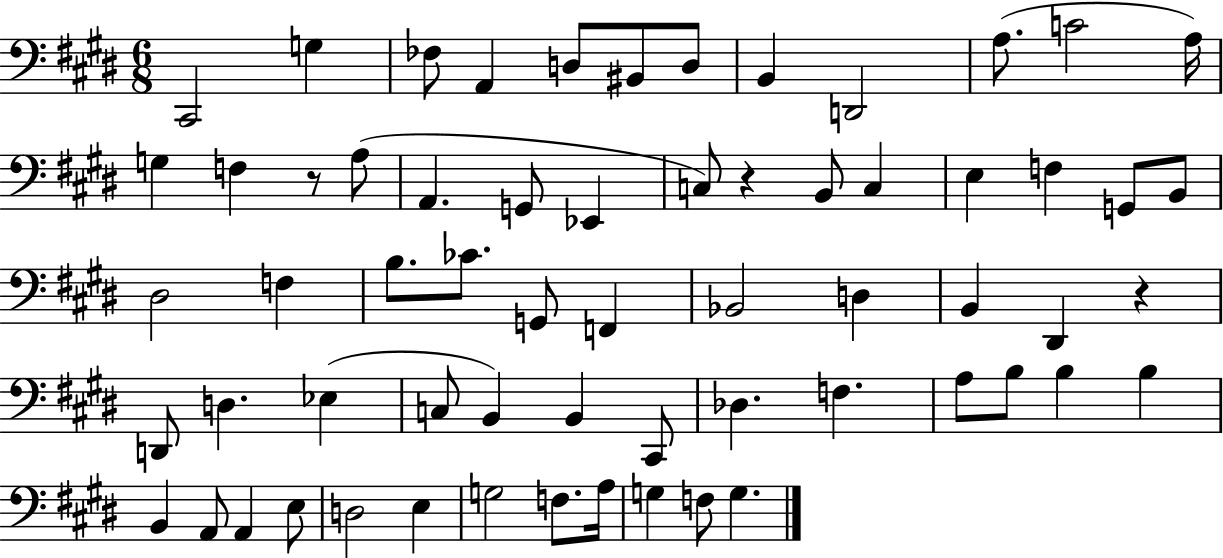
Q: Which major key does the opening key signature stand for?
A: E major